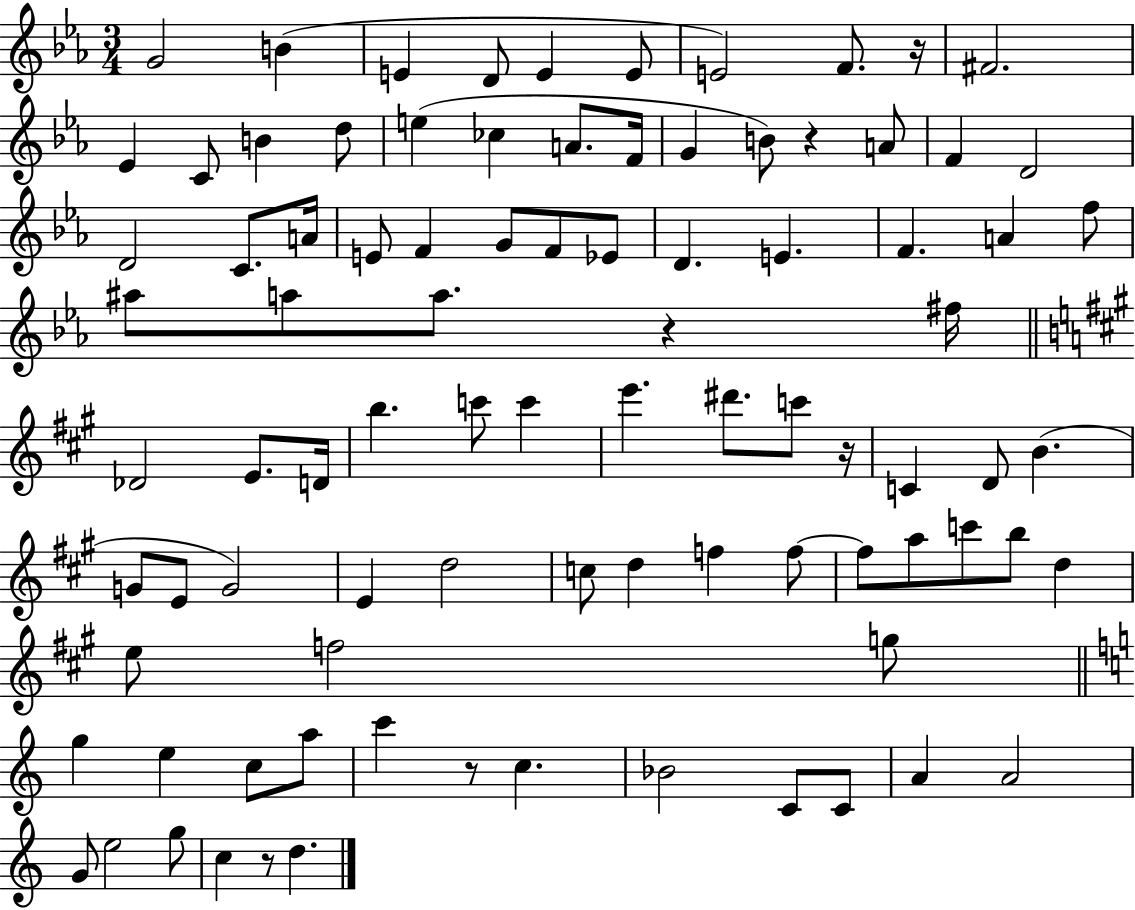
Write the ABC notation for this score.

X:1
T:
M:3/4
L:1/8
K:Eb
G4 (=B2 | =E2 D =E2 =E | =E4) F3/2 z/2 | ^F6 |
E2 C =B2 d | (=e2 _c2 =A3/2 F/2 | G2 =B) z2 =A | F2 D4 |
D4 C3/2 =A/2 | =E F2 G F _E | D3 =E3 | F3 =A2 f |
^a =a =a3/2 z2 ^f/2 ||
K:A
_D4 E3/2 =D/2 | b3 =c' =c'2 | e'3 ^d'3/2 =c' z/2 | =C2 D (B3 |
=G E =G4) | E2 d4 | =c d2 =f2 =f- | =f a =c' b d2 |
e =f4 =g ||
K:C
g2 e2 c a | c'2 z c3 | _B4 C C | A2 A4 |
G e4 g | c2 z d3 |]